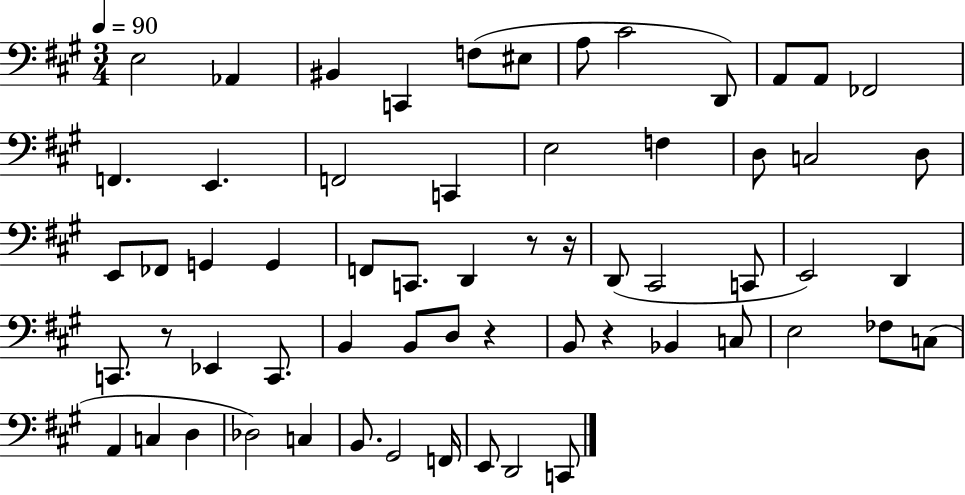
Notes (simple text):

E3/h Ab2/q B#2/q C2/q F3/e E#3/e A3/e C#4/h D2/e A2/e A2/e Fb2/h F2/q. E2/q. F2/h C2/q E3/h F3/q D3/e C3/h D3/e E2/e Fb2/e G2/q G2/q F2/e C2/e. D2/q R/e R/s D2/e C#2/h C2/e E2/h D2/q C2/e. R/e Eb2/q C2/e. B2/q B2/e D3/e R/q B2/e R/q Bb2/q C3/e E3/h Fb3/e C3/e A2/q C3/q D3/q Db3/h C3/q B2/e. G#2/h F2/s E2/e D2/h C2/e